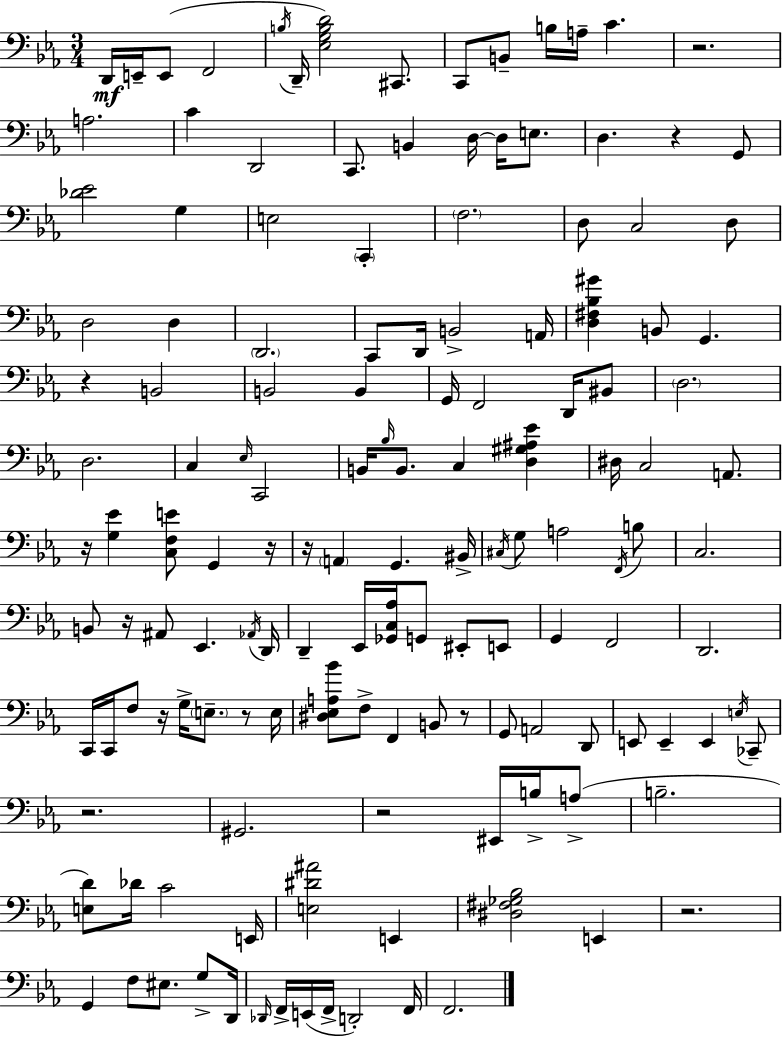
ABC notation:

X:1
T:
M:3/4
L:1/8
K:Eb clef=bass
!mf!D,,/2 !tenuto!=E,,/2 (=E,, F,,4 | {/=B,/2} !tenuto!D,,/2 [E,G,=B,D]4) ^C,,3/2 | C,, !tenuto!=B,, =B,/2 !tenuto!=A,/2 C3 | z6 |
=A,6 | C2 D,,4 | C,,3/2 =B,,2 D,/2- D,/2 =E,3/2 | D,3 z2 G,, |
[_DE]4 G,2 | =E,4 .C,,2 | F,6 | D, C,4 D, |
D,4 D,2 | D,,6 | C,, D,,/2 !accent!=B,,4 =A,,/2 | [D,^F,B,^G]2 =B,, =G,,3 |
z2 =B,,4 | =B,,4 =B,,2 | G,,/2 F,,4 D,,/2 ^B,, | D,6 |
D,6 | C,2 {E,/2} C,,4 | =B,,/2 {_B,/2} =B,,3/2 C,2 [D,^G,^A,E]2 | ^D,/2 C,4 =A,,3/2 |
z/2 [G,E]2 [C,F,=E] G,,2 z/2 | z/2 =A,,2 G,,3 !accent!^B,,/2 | {/^C,/2} G, =A,4 {/F,,/2} =B, | C,6 |
=B,, z/2 ^A,, E,,3 {/_A,,/2} D,,/2 | !tenuto!D,,2 E,,/2 [_G,,C,A,]/2 =G,, .^E,, =E,, | G,,2 F,,4 | D,,6 |
C,,/2 C,,/2 F, z/2 !accent!G,/2 !tenuto!=E,3/2 z =E,/2 | [^D,E,=A,B] !accent!F, F,,2 =B,, z | G,, =A,,4 D,, | =E,, !tenuto!=E,,2 =E,,2 {/=E,/2} !tenuto!_C,, |
z6 | ^G,,6 | z4 ^E,,/2 !accent!=B,/2 (!accent!=A, | !tenuto!=B,6 |
[=E,D]) _D/2 C4 =E,,/2 | [=E,^D^A]4 =E,,2 | [^D,^F,_G,B,]4 =E,,2 | z6 |
G,,2 F, ^E,3/2 !accent!G, D,,/2 | {_D,,/2} !accent!F,,/2 (=E,,/2 !accent!F,,/2 .=D,,4) F,,/2 | F,,6 |]